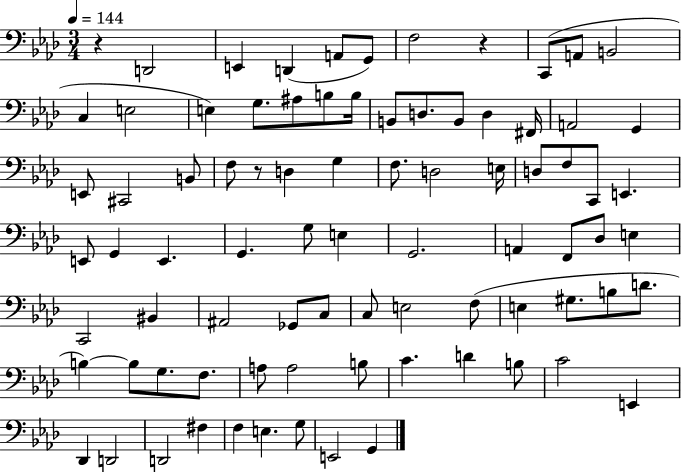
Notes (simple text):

R/q D2/h E2/q D2/q A2/e G2/e F3/h R/q C2/e A2/e B2/h C3/q E3/h E3/q G3/e. A#3/e B3/e B3/s B2/e D3/e. B2/e D3/q F#2/s A2/h G2/q E2/e C#2/h B2/e F3/e R/e D3/q G3/q F3/e. D3/h E3/s D3/e F3/e C2/e E2/q. E2/e G2/q E2/q. G2/q. G3/e E3/q G2/h. A2/q F2/e Db3/e E3/q C2/h B#2/q A#2/h Gb2/e C3/e C3/e E3/h F3/e E3/q G#3/e. B3/e D4/e. B3/q B3/e G3/e. F3/e. A3/e A3/h B3/e C4/q. D4/q B3/e C4/h E2/q Db2/q D2/h D2/h F#3/q F3/q E3/q. G3/e E2/h G2/q